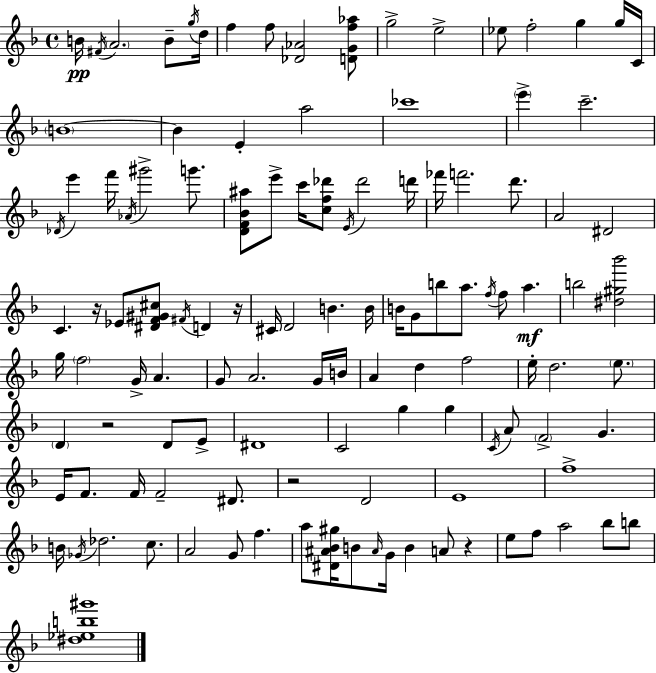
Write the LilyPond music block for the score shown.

{
  \clef treble
  \time 4/4
  \defaultTimeSignature
  \key d \minor
  b'16\pp \acciaccatura { fis'16 } \parenthesize a'2. b'8-- \acciaccatura { g''16 } d''16 | f''4 f''8 <des' aes'>2 <d' g' f'' aes''>8 | g''2-> e''2-> | ees''8 f''2-. g''4 g''16 c'16 | \break \parenthesize b'1~ | b'4 e'4-. a''2 | ces'''1 | \parenthesize e'''4-> c'''2.-- | \break \acciaccatura { des'16 } e'''4 f'''16 \acciaccatura { aes'16 } gis'''2-> g'''8. | <d' f' bes' ais''>8 e'''8-> c'''16 <c'' f'' des'''>8 \acciaccatura { e'16 } des'''2 d'''16 | fes'''16 f'''2. d'''8. | a'2 dis'2 | \break c'4. r16 ees'8 <dis' f' gis' cis''>8 \acciaccatura { fis'16 } d'4 r16 | cis'16 d'2 b'4. b'16 | b'16 g'8 b''8 a''8. \acciaccatura { f''16 } f''8 a''4.\mf | b''2 <dis'' gis'' bes'''>2 | \break g''16 \parenthesize f''2 g'16-> a'4. | g'8 a'2. g'16 b'16 | a'4 d''4 f''2 | e''16-. d''2. \parenthesize e''8. | \break \parenthesize d'4 r2 d'8 e'8-> | dis'1 | c'2 g''4 g''4 | \acciaccatura { c'16 } a'8 \parenthesize f'2-> g'4. | \break e'16 f'8. f'16 f'2-- dis'8. | r2 d'2 | e'1 | f''1-> | \break b'16 \acciaccatura { ges'16 } des''2. c''8. | a'2 g'8 f''4. | a''8 <dis' ais' bes' gis''>16 b'8 \grace { ais'16 } g'16 b'4 a'8 r4 | e''8 f''8 a''2 bes''8 b''8 | \break <dis'' ees'' b'' gis'''>1 | \bar "|."
}